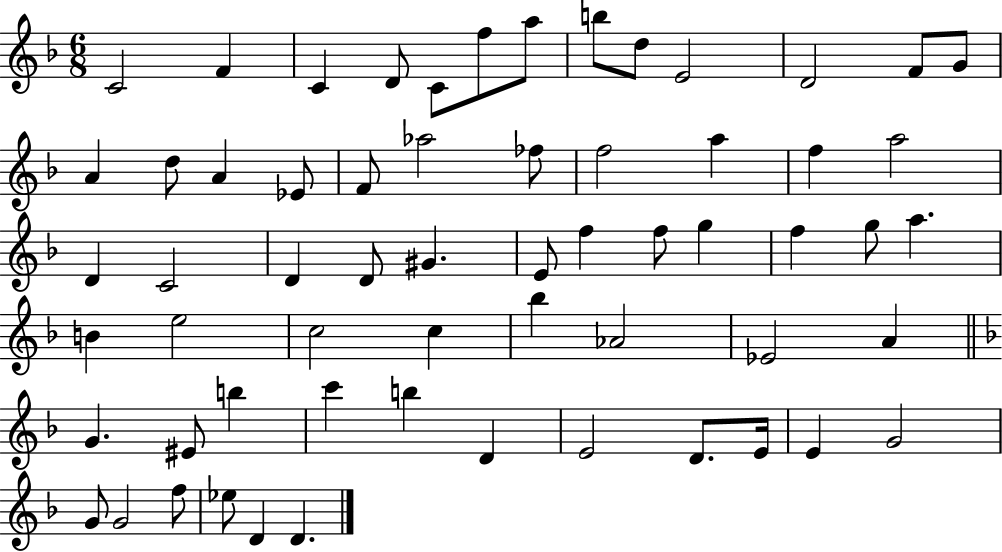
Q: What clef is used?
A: treble